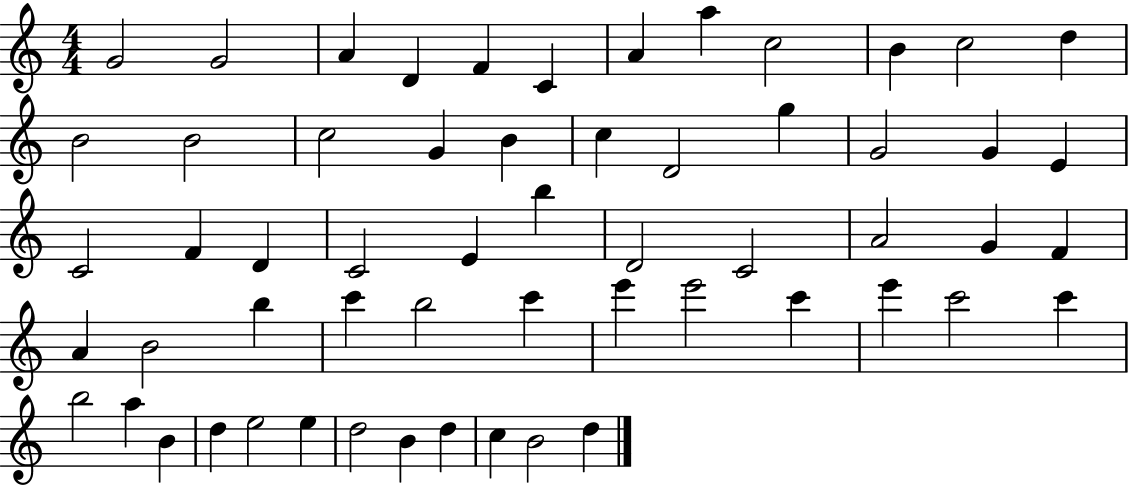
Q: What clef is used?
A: treble